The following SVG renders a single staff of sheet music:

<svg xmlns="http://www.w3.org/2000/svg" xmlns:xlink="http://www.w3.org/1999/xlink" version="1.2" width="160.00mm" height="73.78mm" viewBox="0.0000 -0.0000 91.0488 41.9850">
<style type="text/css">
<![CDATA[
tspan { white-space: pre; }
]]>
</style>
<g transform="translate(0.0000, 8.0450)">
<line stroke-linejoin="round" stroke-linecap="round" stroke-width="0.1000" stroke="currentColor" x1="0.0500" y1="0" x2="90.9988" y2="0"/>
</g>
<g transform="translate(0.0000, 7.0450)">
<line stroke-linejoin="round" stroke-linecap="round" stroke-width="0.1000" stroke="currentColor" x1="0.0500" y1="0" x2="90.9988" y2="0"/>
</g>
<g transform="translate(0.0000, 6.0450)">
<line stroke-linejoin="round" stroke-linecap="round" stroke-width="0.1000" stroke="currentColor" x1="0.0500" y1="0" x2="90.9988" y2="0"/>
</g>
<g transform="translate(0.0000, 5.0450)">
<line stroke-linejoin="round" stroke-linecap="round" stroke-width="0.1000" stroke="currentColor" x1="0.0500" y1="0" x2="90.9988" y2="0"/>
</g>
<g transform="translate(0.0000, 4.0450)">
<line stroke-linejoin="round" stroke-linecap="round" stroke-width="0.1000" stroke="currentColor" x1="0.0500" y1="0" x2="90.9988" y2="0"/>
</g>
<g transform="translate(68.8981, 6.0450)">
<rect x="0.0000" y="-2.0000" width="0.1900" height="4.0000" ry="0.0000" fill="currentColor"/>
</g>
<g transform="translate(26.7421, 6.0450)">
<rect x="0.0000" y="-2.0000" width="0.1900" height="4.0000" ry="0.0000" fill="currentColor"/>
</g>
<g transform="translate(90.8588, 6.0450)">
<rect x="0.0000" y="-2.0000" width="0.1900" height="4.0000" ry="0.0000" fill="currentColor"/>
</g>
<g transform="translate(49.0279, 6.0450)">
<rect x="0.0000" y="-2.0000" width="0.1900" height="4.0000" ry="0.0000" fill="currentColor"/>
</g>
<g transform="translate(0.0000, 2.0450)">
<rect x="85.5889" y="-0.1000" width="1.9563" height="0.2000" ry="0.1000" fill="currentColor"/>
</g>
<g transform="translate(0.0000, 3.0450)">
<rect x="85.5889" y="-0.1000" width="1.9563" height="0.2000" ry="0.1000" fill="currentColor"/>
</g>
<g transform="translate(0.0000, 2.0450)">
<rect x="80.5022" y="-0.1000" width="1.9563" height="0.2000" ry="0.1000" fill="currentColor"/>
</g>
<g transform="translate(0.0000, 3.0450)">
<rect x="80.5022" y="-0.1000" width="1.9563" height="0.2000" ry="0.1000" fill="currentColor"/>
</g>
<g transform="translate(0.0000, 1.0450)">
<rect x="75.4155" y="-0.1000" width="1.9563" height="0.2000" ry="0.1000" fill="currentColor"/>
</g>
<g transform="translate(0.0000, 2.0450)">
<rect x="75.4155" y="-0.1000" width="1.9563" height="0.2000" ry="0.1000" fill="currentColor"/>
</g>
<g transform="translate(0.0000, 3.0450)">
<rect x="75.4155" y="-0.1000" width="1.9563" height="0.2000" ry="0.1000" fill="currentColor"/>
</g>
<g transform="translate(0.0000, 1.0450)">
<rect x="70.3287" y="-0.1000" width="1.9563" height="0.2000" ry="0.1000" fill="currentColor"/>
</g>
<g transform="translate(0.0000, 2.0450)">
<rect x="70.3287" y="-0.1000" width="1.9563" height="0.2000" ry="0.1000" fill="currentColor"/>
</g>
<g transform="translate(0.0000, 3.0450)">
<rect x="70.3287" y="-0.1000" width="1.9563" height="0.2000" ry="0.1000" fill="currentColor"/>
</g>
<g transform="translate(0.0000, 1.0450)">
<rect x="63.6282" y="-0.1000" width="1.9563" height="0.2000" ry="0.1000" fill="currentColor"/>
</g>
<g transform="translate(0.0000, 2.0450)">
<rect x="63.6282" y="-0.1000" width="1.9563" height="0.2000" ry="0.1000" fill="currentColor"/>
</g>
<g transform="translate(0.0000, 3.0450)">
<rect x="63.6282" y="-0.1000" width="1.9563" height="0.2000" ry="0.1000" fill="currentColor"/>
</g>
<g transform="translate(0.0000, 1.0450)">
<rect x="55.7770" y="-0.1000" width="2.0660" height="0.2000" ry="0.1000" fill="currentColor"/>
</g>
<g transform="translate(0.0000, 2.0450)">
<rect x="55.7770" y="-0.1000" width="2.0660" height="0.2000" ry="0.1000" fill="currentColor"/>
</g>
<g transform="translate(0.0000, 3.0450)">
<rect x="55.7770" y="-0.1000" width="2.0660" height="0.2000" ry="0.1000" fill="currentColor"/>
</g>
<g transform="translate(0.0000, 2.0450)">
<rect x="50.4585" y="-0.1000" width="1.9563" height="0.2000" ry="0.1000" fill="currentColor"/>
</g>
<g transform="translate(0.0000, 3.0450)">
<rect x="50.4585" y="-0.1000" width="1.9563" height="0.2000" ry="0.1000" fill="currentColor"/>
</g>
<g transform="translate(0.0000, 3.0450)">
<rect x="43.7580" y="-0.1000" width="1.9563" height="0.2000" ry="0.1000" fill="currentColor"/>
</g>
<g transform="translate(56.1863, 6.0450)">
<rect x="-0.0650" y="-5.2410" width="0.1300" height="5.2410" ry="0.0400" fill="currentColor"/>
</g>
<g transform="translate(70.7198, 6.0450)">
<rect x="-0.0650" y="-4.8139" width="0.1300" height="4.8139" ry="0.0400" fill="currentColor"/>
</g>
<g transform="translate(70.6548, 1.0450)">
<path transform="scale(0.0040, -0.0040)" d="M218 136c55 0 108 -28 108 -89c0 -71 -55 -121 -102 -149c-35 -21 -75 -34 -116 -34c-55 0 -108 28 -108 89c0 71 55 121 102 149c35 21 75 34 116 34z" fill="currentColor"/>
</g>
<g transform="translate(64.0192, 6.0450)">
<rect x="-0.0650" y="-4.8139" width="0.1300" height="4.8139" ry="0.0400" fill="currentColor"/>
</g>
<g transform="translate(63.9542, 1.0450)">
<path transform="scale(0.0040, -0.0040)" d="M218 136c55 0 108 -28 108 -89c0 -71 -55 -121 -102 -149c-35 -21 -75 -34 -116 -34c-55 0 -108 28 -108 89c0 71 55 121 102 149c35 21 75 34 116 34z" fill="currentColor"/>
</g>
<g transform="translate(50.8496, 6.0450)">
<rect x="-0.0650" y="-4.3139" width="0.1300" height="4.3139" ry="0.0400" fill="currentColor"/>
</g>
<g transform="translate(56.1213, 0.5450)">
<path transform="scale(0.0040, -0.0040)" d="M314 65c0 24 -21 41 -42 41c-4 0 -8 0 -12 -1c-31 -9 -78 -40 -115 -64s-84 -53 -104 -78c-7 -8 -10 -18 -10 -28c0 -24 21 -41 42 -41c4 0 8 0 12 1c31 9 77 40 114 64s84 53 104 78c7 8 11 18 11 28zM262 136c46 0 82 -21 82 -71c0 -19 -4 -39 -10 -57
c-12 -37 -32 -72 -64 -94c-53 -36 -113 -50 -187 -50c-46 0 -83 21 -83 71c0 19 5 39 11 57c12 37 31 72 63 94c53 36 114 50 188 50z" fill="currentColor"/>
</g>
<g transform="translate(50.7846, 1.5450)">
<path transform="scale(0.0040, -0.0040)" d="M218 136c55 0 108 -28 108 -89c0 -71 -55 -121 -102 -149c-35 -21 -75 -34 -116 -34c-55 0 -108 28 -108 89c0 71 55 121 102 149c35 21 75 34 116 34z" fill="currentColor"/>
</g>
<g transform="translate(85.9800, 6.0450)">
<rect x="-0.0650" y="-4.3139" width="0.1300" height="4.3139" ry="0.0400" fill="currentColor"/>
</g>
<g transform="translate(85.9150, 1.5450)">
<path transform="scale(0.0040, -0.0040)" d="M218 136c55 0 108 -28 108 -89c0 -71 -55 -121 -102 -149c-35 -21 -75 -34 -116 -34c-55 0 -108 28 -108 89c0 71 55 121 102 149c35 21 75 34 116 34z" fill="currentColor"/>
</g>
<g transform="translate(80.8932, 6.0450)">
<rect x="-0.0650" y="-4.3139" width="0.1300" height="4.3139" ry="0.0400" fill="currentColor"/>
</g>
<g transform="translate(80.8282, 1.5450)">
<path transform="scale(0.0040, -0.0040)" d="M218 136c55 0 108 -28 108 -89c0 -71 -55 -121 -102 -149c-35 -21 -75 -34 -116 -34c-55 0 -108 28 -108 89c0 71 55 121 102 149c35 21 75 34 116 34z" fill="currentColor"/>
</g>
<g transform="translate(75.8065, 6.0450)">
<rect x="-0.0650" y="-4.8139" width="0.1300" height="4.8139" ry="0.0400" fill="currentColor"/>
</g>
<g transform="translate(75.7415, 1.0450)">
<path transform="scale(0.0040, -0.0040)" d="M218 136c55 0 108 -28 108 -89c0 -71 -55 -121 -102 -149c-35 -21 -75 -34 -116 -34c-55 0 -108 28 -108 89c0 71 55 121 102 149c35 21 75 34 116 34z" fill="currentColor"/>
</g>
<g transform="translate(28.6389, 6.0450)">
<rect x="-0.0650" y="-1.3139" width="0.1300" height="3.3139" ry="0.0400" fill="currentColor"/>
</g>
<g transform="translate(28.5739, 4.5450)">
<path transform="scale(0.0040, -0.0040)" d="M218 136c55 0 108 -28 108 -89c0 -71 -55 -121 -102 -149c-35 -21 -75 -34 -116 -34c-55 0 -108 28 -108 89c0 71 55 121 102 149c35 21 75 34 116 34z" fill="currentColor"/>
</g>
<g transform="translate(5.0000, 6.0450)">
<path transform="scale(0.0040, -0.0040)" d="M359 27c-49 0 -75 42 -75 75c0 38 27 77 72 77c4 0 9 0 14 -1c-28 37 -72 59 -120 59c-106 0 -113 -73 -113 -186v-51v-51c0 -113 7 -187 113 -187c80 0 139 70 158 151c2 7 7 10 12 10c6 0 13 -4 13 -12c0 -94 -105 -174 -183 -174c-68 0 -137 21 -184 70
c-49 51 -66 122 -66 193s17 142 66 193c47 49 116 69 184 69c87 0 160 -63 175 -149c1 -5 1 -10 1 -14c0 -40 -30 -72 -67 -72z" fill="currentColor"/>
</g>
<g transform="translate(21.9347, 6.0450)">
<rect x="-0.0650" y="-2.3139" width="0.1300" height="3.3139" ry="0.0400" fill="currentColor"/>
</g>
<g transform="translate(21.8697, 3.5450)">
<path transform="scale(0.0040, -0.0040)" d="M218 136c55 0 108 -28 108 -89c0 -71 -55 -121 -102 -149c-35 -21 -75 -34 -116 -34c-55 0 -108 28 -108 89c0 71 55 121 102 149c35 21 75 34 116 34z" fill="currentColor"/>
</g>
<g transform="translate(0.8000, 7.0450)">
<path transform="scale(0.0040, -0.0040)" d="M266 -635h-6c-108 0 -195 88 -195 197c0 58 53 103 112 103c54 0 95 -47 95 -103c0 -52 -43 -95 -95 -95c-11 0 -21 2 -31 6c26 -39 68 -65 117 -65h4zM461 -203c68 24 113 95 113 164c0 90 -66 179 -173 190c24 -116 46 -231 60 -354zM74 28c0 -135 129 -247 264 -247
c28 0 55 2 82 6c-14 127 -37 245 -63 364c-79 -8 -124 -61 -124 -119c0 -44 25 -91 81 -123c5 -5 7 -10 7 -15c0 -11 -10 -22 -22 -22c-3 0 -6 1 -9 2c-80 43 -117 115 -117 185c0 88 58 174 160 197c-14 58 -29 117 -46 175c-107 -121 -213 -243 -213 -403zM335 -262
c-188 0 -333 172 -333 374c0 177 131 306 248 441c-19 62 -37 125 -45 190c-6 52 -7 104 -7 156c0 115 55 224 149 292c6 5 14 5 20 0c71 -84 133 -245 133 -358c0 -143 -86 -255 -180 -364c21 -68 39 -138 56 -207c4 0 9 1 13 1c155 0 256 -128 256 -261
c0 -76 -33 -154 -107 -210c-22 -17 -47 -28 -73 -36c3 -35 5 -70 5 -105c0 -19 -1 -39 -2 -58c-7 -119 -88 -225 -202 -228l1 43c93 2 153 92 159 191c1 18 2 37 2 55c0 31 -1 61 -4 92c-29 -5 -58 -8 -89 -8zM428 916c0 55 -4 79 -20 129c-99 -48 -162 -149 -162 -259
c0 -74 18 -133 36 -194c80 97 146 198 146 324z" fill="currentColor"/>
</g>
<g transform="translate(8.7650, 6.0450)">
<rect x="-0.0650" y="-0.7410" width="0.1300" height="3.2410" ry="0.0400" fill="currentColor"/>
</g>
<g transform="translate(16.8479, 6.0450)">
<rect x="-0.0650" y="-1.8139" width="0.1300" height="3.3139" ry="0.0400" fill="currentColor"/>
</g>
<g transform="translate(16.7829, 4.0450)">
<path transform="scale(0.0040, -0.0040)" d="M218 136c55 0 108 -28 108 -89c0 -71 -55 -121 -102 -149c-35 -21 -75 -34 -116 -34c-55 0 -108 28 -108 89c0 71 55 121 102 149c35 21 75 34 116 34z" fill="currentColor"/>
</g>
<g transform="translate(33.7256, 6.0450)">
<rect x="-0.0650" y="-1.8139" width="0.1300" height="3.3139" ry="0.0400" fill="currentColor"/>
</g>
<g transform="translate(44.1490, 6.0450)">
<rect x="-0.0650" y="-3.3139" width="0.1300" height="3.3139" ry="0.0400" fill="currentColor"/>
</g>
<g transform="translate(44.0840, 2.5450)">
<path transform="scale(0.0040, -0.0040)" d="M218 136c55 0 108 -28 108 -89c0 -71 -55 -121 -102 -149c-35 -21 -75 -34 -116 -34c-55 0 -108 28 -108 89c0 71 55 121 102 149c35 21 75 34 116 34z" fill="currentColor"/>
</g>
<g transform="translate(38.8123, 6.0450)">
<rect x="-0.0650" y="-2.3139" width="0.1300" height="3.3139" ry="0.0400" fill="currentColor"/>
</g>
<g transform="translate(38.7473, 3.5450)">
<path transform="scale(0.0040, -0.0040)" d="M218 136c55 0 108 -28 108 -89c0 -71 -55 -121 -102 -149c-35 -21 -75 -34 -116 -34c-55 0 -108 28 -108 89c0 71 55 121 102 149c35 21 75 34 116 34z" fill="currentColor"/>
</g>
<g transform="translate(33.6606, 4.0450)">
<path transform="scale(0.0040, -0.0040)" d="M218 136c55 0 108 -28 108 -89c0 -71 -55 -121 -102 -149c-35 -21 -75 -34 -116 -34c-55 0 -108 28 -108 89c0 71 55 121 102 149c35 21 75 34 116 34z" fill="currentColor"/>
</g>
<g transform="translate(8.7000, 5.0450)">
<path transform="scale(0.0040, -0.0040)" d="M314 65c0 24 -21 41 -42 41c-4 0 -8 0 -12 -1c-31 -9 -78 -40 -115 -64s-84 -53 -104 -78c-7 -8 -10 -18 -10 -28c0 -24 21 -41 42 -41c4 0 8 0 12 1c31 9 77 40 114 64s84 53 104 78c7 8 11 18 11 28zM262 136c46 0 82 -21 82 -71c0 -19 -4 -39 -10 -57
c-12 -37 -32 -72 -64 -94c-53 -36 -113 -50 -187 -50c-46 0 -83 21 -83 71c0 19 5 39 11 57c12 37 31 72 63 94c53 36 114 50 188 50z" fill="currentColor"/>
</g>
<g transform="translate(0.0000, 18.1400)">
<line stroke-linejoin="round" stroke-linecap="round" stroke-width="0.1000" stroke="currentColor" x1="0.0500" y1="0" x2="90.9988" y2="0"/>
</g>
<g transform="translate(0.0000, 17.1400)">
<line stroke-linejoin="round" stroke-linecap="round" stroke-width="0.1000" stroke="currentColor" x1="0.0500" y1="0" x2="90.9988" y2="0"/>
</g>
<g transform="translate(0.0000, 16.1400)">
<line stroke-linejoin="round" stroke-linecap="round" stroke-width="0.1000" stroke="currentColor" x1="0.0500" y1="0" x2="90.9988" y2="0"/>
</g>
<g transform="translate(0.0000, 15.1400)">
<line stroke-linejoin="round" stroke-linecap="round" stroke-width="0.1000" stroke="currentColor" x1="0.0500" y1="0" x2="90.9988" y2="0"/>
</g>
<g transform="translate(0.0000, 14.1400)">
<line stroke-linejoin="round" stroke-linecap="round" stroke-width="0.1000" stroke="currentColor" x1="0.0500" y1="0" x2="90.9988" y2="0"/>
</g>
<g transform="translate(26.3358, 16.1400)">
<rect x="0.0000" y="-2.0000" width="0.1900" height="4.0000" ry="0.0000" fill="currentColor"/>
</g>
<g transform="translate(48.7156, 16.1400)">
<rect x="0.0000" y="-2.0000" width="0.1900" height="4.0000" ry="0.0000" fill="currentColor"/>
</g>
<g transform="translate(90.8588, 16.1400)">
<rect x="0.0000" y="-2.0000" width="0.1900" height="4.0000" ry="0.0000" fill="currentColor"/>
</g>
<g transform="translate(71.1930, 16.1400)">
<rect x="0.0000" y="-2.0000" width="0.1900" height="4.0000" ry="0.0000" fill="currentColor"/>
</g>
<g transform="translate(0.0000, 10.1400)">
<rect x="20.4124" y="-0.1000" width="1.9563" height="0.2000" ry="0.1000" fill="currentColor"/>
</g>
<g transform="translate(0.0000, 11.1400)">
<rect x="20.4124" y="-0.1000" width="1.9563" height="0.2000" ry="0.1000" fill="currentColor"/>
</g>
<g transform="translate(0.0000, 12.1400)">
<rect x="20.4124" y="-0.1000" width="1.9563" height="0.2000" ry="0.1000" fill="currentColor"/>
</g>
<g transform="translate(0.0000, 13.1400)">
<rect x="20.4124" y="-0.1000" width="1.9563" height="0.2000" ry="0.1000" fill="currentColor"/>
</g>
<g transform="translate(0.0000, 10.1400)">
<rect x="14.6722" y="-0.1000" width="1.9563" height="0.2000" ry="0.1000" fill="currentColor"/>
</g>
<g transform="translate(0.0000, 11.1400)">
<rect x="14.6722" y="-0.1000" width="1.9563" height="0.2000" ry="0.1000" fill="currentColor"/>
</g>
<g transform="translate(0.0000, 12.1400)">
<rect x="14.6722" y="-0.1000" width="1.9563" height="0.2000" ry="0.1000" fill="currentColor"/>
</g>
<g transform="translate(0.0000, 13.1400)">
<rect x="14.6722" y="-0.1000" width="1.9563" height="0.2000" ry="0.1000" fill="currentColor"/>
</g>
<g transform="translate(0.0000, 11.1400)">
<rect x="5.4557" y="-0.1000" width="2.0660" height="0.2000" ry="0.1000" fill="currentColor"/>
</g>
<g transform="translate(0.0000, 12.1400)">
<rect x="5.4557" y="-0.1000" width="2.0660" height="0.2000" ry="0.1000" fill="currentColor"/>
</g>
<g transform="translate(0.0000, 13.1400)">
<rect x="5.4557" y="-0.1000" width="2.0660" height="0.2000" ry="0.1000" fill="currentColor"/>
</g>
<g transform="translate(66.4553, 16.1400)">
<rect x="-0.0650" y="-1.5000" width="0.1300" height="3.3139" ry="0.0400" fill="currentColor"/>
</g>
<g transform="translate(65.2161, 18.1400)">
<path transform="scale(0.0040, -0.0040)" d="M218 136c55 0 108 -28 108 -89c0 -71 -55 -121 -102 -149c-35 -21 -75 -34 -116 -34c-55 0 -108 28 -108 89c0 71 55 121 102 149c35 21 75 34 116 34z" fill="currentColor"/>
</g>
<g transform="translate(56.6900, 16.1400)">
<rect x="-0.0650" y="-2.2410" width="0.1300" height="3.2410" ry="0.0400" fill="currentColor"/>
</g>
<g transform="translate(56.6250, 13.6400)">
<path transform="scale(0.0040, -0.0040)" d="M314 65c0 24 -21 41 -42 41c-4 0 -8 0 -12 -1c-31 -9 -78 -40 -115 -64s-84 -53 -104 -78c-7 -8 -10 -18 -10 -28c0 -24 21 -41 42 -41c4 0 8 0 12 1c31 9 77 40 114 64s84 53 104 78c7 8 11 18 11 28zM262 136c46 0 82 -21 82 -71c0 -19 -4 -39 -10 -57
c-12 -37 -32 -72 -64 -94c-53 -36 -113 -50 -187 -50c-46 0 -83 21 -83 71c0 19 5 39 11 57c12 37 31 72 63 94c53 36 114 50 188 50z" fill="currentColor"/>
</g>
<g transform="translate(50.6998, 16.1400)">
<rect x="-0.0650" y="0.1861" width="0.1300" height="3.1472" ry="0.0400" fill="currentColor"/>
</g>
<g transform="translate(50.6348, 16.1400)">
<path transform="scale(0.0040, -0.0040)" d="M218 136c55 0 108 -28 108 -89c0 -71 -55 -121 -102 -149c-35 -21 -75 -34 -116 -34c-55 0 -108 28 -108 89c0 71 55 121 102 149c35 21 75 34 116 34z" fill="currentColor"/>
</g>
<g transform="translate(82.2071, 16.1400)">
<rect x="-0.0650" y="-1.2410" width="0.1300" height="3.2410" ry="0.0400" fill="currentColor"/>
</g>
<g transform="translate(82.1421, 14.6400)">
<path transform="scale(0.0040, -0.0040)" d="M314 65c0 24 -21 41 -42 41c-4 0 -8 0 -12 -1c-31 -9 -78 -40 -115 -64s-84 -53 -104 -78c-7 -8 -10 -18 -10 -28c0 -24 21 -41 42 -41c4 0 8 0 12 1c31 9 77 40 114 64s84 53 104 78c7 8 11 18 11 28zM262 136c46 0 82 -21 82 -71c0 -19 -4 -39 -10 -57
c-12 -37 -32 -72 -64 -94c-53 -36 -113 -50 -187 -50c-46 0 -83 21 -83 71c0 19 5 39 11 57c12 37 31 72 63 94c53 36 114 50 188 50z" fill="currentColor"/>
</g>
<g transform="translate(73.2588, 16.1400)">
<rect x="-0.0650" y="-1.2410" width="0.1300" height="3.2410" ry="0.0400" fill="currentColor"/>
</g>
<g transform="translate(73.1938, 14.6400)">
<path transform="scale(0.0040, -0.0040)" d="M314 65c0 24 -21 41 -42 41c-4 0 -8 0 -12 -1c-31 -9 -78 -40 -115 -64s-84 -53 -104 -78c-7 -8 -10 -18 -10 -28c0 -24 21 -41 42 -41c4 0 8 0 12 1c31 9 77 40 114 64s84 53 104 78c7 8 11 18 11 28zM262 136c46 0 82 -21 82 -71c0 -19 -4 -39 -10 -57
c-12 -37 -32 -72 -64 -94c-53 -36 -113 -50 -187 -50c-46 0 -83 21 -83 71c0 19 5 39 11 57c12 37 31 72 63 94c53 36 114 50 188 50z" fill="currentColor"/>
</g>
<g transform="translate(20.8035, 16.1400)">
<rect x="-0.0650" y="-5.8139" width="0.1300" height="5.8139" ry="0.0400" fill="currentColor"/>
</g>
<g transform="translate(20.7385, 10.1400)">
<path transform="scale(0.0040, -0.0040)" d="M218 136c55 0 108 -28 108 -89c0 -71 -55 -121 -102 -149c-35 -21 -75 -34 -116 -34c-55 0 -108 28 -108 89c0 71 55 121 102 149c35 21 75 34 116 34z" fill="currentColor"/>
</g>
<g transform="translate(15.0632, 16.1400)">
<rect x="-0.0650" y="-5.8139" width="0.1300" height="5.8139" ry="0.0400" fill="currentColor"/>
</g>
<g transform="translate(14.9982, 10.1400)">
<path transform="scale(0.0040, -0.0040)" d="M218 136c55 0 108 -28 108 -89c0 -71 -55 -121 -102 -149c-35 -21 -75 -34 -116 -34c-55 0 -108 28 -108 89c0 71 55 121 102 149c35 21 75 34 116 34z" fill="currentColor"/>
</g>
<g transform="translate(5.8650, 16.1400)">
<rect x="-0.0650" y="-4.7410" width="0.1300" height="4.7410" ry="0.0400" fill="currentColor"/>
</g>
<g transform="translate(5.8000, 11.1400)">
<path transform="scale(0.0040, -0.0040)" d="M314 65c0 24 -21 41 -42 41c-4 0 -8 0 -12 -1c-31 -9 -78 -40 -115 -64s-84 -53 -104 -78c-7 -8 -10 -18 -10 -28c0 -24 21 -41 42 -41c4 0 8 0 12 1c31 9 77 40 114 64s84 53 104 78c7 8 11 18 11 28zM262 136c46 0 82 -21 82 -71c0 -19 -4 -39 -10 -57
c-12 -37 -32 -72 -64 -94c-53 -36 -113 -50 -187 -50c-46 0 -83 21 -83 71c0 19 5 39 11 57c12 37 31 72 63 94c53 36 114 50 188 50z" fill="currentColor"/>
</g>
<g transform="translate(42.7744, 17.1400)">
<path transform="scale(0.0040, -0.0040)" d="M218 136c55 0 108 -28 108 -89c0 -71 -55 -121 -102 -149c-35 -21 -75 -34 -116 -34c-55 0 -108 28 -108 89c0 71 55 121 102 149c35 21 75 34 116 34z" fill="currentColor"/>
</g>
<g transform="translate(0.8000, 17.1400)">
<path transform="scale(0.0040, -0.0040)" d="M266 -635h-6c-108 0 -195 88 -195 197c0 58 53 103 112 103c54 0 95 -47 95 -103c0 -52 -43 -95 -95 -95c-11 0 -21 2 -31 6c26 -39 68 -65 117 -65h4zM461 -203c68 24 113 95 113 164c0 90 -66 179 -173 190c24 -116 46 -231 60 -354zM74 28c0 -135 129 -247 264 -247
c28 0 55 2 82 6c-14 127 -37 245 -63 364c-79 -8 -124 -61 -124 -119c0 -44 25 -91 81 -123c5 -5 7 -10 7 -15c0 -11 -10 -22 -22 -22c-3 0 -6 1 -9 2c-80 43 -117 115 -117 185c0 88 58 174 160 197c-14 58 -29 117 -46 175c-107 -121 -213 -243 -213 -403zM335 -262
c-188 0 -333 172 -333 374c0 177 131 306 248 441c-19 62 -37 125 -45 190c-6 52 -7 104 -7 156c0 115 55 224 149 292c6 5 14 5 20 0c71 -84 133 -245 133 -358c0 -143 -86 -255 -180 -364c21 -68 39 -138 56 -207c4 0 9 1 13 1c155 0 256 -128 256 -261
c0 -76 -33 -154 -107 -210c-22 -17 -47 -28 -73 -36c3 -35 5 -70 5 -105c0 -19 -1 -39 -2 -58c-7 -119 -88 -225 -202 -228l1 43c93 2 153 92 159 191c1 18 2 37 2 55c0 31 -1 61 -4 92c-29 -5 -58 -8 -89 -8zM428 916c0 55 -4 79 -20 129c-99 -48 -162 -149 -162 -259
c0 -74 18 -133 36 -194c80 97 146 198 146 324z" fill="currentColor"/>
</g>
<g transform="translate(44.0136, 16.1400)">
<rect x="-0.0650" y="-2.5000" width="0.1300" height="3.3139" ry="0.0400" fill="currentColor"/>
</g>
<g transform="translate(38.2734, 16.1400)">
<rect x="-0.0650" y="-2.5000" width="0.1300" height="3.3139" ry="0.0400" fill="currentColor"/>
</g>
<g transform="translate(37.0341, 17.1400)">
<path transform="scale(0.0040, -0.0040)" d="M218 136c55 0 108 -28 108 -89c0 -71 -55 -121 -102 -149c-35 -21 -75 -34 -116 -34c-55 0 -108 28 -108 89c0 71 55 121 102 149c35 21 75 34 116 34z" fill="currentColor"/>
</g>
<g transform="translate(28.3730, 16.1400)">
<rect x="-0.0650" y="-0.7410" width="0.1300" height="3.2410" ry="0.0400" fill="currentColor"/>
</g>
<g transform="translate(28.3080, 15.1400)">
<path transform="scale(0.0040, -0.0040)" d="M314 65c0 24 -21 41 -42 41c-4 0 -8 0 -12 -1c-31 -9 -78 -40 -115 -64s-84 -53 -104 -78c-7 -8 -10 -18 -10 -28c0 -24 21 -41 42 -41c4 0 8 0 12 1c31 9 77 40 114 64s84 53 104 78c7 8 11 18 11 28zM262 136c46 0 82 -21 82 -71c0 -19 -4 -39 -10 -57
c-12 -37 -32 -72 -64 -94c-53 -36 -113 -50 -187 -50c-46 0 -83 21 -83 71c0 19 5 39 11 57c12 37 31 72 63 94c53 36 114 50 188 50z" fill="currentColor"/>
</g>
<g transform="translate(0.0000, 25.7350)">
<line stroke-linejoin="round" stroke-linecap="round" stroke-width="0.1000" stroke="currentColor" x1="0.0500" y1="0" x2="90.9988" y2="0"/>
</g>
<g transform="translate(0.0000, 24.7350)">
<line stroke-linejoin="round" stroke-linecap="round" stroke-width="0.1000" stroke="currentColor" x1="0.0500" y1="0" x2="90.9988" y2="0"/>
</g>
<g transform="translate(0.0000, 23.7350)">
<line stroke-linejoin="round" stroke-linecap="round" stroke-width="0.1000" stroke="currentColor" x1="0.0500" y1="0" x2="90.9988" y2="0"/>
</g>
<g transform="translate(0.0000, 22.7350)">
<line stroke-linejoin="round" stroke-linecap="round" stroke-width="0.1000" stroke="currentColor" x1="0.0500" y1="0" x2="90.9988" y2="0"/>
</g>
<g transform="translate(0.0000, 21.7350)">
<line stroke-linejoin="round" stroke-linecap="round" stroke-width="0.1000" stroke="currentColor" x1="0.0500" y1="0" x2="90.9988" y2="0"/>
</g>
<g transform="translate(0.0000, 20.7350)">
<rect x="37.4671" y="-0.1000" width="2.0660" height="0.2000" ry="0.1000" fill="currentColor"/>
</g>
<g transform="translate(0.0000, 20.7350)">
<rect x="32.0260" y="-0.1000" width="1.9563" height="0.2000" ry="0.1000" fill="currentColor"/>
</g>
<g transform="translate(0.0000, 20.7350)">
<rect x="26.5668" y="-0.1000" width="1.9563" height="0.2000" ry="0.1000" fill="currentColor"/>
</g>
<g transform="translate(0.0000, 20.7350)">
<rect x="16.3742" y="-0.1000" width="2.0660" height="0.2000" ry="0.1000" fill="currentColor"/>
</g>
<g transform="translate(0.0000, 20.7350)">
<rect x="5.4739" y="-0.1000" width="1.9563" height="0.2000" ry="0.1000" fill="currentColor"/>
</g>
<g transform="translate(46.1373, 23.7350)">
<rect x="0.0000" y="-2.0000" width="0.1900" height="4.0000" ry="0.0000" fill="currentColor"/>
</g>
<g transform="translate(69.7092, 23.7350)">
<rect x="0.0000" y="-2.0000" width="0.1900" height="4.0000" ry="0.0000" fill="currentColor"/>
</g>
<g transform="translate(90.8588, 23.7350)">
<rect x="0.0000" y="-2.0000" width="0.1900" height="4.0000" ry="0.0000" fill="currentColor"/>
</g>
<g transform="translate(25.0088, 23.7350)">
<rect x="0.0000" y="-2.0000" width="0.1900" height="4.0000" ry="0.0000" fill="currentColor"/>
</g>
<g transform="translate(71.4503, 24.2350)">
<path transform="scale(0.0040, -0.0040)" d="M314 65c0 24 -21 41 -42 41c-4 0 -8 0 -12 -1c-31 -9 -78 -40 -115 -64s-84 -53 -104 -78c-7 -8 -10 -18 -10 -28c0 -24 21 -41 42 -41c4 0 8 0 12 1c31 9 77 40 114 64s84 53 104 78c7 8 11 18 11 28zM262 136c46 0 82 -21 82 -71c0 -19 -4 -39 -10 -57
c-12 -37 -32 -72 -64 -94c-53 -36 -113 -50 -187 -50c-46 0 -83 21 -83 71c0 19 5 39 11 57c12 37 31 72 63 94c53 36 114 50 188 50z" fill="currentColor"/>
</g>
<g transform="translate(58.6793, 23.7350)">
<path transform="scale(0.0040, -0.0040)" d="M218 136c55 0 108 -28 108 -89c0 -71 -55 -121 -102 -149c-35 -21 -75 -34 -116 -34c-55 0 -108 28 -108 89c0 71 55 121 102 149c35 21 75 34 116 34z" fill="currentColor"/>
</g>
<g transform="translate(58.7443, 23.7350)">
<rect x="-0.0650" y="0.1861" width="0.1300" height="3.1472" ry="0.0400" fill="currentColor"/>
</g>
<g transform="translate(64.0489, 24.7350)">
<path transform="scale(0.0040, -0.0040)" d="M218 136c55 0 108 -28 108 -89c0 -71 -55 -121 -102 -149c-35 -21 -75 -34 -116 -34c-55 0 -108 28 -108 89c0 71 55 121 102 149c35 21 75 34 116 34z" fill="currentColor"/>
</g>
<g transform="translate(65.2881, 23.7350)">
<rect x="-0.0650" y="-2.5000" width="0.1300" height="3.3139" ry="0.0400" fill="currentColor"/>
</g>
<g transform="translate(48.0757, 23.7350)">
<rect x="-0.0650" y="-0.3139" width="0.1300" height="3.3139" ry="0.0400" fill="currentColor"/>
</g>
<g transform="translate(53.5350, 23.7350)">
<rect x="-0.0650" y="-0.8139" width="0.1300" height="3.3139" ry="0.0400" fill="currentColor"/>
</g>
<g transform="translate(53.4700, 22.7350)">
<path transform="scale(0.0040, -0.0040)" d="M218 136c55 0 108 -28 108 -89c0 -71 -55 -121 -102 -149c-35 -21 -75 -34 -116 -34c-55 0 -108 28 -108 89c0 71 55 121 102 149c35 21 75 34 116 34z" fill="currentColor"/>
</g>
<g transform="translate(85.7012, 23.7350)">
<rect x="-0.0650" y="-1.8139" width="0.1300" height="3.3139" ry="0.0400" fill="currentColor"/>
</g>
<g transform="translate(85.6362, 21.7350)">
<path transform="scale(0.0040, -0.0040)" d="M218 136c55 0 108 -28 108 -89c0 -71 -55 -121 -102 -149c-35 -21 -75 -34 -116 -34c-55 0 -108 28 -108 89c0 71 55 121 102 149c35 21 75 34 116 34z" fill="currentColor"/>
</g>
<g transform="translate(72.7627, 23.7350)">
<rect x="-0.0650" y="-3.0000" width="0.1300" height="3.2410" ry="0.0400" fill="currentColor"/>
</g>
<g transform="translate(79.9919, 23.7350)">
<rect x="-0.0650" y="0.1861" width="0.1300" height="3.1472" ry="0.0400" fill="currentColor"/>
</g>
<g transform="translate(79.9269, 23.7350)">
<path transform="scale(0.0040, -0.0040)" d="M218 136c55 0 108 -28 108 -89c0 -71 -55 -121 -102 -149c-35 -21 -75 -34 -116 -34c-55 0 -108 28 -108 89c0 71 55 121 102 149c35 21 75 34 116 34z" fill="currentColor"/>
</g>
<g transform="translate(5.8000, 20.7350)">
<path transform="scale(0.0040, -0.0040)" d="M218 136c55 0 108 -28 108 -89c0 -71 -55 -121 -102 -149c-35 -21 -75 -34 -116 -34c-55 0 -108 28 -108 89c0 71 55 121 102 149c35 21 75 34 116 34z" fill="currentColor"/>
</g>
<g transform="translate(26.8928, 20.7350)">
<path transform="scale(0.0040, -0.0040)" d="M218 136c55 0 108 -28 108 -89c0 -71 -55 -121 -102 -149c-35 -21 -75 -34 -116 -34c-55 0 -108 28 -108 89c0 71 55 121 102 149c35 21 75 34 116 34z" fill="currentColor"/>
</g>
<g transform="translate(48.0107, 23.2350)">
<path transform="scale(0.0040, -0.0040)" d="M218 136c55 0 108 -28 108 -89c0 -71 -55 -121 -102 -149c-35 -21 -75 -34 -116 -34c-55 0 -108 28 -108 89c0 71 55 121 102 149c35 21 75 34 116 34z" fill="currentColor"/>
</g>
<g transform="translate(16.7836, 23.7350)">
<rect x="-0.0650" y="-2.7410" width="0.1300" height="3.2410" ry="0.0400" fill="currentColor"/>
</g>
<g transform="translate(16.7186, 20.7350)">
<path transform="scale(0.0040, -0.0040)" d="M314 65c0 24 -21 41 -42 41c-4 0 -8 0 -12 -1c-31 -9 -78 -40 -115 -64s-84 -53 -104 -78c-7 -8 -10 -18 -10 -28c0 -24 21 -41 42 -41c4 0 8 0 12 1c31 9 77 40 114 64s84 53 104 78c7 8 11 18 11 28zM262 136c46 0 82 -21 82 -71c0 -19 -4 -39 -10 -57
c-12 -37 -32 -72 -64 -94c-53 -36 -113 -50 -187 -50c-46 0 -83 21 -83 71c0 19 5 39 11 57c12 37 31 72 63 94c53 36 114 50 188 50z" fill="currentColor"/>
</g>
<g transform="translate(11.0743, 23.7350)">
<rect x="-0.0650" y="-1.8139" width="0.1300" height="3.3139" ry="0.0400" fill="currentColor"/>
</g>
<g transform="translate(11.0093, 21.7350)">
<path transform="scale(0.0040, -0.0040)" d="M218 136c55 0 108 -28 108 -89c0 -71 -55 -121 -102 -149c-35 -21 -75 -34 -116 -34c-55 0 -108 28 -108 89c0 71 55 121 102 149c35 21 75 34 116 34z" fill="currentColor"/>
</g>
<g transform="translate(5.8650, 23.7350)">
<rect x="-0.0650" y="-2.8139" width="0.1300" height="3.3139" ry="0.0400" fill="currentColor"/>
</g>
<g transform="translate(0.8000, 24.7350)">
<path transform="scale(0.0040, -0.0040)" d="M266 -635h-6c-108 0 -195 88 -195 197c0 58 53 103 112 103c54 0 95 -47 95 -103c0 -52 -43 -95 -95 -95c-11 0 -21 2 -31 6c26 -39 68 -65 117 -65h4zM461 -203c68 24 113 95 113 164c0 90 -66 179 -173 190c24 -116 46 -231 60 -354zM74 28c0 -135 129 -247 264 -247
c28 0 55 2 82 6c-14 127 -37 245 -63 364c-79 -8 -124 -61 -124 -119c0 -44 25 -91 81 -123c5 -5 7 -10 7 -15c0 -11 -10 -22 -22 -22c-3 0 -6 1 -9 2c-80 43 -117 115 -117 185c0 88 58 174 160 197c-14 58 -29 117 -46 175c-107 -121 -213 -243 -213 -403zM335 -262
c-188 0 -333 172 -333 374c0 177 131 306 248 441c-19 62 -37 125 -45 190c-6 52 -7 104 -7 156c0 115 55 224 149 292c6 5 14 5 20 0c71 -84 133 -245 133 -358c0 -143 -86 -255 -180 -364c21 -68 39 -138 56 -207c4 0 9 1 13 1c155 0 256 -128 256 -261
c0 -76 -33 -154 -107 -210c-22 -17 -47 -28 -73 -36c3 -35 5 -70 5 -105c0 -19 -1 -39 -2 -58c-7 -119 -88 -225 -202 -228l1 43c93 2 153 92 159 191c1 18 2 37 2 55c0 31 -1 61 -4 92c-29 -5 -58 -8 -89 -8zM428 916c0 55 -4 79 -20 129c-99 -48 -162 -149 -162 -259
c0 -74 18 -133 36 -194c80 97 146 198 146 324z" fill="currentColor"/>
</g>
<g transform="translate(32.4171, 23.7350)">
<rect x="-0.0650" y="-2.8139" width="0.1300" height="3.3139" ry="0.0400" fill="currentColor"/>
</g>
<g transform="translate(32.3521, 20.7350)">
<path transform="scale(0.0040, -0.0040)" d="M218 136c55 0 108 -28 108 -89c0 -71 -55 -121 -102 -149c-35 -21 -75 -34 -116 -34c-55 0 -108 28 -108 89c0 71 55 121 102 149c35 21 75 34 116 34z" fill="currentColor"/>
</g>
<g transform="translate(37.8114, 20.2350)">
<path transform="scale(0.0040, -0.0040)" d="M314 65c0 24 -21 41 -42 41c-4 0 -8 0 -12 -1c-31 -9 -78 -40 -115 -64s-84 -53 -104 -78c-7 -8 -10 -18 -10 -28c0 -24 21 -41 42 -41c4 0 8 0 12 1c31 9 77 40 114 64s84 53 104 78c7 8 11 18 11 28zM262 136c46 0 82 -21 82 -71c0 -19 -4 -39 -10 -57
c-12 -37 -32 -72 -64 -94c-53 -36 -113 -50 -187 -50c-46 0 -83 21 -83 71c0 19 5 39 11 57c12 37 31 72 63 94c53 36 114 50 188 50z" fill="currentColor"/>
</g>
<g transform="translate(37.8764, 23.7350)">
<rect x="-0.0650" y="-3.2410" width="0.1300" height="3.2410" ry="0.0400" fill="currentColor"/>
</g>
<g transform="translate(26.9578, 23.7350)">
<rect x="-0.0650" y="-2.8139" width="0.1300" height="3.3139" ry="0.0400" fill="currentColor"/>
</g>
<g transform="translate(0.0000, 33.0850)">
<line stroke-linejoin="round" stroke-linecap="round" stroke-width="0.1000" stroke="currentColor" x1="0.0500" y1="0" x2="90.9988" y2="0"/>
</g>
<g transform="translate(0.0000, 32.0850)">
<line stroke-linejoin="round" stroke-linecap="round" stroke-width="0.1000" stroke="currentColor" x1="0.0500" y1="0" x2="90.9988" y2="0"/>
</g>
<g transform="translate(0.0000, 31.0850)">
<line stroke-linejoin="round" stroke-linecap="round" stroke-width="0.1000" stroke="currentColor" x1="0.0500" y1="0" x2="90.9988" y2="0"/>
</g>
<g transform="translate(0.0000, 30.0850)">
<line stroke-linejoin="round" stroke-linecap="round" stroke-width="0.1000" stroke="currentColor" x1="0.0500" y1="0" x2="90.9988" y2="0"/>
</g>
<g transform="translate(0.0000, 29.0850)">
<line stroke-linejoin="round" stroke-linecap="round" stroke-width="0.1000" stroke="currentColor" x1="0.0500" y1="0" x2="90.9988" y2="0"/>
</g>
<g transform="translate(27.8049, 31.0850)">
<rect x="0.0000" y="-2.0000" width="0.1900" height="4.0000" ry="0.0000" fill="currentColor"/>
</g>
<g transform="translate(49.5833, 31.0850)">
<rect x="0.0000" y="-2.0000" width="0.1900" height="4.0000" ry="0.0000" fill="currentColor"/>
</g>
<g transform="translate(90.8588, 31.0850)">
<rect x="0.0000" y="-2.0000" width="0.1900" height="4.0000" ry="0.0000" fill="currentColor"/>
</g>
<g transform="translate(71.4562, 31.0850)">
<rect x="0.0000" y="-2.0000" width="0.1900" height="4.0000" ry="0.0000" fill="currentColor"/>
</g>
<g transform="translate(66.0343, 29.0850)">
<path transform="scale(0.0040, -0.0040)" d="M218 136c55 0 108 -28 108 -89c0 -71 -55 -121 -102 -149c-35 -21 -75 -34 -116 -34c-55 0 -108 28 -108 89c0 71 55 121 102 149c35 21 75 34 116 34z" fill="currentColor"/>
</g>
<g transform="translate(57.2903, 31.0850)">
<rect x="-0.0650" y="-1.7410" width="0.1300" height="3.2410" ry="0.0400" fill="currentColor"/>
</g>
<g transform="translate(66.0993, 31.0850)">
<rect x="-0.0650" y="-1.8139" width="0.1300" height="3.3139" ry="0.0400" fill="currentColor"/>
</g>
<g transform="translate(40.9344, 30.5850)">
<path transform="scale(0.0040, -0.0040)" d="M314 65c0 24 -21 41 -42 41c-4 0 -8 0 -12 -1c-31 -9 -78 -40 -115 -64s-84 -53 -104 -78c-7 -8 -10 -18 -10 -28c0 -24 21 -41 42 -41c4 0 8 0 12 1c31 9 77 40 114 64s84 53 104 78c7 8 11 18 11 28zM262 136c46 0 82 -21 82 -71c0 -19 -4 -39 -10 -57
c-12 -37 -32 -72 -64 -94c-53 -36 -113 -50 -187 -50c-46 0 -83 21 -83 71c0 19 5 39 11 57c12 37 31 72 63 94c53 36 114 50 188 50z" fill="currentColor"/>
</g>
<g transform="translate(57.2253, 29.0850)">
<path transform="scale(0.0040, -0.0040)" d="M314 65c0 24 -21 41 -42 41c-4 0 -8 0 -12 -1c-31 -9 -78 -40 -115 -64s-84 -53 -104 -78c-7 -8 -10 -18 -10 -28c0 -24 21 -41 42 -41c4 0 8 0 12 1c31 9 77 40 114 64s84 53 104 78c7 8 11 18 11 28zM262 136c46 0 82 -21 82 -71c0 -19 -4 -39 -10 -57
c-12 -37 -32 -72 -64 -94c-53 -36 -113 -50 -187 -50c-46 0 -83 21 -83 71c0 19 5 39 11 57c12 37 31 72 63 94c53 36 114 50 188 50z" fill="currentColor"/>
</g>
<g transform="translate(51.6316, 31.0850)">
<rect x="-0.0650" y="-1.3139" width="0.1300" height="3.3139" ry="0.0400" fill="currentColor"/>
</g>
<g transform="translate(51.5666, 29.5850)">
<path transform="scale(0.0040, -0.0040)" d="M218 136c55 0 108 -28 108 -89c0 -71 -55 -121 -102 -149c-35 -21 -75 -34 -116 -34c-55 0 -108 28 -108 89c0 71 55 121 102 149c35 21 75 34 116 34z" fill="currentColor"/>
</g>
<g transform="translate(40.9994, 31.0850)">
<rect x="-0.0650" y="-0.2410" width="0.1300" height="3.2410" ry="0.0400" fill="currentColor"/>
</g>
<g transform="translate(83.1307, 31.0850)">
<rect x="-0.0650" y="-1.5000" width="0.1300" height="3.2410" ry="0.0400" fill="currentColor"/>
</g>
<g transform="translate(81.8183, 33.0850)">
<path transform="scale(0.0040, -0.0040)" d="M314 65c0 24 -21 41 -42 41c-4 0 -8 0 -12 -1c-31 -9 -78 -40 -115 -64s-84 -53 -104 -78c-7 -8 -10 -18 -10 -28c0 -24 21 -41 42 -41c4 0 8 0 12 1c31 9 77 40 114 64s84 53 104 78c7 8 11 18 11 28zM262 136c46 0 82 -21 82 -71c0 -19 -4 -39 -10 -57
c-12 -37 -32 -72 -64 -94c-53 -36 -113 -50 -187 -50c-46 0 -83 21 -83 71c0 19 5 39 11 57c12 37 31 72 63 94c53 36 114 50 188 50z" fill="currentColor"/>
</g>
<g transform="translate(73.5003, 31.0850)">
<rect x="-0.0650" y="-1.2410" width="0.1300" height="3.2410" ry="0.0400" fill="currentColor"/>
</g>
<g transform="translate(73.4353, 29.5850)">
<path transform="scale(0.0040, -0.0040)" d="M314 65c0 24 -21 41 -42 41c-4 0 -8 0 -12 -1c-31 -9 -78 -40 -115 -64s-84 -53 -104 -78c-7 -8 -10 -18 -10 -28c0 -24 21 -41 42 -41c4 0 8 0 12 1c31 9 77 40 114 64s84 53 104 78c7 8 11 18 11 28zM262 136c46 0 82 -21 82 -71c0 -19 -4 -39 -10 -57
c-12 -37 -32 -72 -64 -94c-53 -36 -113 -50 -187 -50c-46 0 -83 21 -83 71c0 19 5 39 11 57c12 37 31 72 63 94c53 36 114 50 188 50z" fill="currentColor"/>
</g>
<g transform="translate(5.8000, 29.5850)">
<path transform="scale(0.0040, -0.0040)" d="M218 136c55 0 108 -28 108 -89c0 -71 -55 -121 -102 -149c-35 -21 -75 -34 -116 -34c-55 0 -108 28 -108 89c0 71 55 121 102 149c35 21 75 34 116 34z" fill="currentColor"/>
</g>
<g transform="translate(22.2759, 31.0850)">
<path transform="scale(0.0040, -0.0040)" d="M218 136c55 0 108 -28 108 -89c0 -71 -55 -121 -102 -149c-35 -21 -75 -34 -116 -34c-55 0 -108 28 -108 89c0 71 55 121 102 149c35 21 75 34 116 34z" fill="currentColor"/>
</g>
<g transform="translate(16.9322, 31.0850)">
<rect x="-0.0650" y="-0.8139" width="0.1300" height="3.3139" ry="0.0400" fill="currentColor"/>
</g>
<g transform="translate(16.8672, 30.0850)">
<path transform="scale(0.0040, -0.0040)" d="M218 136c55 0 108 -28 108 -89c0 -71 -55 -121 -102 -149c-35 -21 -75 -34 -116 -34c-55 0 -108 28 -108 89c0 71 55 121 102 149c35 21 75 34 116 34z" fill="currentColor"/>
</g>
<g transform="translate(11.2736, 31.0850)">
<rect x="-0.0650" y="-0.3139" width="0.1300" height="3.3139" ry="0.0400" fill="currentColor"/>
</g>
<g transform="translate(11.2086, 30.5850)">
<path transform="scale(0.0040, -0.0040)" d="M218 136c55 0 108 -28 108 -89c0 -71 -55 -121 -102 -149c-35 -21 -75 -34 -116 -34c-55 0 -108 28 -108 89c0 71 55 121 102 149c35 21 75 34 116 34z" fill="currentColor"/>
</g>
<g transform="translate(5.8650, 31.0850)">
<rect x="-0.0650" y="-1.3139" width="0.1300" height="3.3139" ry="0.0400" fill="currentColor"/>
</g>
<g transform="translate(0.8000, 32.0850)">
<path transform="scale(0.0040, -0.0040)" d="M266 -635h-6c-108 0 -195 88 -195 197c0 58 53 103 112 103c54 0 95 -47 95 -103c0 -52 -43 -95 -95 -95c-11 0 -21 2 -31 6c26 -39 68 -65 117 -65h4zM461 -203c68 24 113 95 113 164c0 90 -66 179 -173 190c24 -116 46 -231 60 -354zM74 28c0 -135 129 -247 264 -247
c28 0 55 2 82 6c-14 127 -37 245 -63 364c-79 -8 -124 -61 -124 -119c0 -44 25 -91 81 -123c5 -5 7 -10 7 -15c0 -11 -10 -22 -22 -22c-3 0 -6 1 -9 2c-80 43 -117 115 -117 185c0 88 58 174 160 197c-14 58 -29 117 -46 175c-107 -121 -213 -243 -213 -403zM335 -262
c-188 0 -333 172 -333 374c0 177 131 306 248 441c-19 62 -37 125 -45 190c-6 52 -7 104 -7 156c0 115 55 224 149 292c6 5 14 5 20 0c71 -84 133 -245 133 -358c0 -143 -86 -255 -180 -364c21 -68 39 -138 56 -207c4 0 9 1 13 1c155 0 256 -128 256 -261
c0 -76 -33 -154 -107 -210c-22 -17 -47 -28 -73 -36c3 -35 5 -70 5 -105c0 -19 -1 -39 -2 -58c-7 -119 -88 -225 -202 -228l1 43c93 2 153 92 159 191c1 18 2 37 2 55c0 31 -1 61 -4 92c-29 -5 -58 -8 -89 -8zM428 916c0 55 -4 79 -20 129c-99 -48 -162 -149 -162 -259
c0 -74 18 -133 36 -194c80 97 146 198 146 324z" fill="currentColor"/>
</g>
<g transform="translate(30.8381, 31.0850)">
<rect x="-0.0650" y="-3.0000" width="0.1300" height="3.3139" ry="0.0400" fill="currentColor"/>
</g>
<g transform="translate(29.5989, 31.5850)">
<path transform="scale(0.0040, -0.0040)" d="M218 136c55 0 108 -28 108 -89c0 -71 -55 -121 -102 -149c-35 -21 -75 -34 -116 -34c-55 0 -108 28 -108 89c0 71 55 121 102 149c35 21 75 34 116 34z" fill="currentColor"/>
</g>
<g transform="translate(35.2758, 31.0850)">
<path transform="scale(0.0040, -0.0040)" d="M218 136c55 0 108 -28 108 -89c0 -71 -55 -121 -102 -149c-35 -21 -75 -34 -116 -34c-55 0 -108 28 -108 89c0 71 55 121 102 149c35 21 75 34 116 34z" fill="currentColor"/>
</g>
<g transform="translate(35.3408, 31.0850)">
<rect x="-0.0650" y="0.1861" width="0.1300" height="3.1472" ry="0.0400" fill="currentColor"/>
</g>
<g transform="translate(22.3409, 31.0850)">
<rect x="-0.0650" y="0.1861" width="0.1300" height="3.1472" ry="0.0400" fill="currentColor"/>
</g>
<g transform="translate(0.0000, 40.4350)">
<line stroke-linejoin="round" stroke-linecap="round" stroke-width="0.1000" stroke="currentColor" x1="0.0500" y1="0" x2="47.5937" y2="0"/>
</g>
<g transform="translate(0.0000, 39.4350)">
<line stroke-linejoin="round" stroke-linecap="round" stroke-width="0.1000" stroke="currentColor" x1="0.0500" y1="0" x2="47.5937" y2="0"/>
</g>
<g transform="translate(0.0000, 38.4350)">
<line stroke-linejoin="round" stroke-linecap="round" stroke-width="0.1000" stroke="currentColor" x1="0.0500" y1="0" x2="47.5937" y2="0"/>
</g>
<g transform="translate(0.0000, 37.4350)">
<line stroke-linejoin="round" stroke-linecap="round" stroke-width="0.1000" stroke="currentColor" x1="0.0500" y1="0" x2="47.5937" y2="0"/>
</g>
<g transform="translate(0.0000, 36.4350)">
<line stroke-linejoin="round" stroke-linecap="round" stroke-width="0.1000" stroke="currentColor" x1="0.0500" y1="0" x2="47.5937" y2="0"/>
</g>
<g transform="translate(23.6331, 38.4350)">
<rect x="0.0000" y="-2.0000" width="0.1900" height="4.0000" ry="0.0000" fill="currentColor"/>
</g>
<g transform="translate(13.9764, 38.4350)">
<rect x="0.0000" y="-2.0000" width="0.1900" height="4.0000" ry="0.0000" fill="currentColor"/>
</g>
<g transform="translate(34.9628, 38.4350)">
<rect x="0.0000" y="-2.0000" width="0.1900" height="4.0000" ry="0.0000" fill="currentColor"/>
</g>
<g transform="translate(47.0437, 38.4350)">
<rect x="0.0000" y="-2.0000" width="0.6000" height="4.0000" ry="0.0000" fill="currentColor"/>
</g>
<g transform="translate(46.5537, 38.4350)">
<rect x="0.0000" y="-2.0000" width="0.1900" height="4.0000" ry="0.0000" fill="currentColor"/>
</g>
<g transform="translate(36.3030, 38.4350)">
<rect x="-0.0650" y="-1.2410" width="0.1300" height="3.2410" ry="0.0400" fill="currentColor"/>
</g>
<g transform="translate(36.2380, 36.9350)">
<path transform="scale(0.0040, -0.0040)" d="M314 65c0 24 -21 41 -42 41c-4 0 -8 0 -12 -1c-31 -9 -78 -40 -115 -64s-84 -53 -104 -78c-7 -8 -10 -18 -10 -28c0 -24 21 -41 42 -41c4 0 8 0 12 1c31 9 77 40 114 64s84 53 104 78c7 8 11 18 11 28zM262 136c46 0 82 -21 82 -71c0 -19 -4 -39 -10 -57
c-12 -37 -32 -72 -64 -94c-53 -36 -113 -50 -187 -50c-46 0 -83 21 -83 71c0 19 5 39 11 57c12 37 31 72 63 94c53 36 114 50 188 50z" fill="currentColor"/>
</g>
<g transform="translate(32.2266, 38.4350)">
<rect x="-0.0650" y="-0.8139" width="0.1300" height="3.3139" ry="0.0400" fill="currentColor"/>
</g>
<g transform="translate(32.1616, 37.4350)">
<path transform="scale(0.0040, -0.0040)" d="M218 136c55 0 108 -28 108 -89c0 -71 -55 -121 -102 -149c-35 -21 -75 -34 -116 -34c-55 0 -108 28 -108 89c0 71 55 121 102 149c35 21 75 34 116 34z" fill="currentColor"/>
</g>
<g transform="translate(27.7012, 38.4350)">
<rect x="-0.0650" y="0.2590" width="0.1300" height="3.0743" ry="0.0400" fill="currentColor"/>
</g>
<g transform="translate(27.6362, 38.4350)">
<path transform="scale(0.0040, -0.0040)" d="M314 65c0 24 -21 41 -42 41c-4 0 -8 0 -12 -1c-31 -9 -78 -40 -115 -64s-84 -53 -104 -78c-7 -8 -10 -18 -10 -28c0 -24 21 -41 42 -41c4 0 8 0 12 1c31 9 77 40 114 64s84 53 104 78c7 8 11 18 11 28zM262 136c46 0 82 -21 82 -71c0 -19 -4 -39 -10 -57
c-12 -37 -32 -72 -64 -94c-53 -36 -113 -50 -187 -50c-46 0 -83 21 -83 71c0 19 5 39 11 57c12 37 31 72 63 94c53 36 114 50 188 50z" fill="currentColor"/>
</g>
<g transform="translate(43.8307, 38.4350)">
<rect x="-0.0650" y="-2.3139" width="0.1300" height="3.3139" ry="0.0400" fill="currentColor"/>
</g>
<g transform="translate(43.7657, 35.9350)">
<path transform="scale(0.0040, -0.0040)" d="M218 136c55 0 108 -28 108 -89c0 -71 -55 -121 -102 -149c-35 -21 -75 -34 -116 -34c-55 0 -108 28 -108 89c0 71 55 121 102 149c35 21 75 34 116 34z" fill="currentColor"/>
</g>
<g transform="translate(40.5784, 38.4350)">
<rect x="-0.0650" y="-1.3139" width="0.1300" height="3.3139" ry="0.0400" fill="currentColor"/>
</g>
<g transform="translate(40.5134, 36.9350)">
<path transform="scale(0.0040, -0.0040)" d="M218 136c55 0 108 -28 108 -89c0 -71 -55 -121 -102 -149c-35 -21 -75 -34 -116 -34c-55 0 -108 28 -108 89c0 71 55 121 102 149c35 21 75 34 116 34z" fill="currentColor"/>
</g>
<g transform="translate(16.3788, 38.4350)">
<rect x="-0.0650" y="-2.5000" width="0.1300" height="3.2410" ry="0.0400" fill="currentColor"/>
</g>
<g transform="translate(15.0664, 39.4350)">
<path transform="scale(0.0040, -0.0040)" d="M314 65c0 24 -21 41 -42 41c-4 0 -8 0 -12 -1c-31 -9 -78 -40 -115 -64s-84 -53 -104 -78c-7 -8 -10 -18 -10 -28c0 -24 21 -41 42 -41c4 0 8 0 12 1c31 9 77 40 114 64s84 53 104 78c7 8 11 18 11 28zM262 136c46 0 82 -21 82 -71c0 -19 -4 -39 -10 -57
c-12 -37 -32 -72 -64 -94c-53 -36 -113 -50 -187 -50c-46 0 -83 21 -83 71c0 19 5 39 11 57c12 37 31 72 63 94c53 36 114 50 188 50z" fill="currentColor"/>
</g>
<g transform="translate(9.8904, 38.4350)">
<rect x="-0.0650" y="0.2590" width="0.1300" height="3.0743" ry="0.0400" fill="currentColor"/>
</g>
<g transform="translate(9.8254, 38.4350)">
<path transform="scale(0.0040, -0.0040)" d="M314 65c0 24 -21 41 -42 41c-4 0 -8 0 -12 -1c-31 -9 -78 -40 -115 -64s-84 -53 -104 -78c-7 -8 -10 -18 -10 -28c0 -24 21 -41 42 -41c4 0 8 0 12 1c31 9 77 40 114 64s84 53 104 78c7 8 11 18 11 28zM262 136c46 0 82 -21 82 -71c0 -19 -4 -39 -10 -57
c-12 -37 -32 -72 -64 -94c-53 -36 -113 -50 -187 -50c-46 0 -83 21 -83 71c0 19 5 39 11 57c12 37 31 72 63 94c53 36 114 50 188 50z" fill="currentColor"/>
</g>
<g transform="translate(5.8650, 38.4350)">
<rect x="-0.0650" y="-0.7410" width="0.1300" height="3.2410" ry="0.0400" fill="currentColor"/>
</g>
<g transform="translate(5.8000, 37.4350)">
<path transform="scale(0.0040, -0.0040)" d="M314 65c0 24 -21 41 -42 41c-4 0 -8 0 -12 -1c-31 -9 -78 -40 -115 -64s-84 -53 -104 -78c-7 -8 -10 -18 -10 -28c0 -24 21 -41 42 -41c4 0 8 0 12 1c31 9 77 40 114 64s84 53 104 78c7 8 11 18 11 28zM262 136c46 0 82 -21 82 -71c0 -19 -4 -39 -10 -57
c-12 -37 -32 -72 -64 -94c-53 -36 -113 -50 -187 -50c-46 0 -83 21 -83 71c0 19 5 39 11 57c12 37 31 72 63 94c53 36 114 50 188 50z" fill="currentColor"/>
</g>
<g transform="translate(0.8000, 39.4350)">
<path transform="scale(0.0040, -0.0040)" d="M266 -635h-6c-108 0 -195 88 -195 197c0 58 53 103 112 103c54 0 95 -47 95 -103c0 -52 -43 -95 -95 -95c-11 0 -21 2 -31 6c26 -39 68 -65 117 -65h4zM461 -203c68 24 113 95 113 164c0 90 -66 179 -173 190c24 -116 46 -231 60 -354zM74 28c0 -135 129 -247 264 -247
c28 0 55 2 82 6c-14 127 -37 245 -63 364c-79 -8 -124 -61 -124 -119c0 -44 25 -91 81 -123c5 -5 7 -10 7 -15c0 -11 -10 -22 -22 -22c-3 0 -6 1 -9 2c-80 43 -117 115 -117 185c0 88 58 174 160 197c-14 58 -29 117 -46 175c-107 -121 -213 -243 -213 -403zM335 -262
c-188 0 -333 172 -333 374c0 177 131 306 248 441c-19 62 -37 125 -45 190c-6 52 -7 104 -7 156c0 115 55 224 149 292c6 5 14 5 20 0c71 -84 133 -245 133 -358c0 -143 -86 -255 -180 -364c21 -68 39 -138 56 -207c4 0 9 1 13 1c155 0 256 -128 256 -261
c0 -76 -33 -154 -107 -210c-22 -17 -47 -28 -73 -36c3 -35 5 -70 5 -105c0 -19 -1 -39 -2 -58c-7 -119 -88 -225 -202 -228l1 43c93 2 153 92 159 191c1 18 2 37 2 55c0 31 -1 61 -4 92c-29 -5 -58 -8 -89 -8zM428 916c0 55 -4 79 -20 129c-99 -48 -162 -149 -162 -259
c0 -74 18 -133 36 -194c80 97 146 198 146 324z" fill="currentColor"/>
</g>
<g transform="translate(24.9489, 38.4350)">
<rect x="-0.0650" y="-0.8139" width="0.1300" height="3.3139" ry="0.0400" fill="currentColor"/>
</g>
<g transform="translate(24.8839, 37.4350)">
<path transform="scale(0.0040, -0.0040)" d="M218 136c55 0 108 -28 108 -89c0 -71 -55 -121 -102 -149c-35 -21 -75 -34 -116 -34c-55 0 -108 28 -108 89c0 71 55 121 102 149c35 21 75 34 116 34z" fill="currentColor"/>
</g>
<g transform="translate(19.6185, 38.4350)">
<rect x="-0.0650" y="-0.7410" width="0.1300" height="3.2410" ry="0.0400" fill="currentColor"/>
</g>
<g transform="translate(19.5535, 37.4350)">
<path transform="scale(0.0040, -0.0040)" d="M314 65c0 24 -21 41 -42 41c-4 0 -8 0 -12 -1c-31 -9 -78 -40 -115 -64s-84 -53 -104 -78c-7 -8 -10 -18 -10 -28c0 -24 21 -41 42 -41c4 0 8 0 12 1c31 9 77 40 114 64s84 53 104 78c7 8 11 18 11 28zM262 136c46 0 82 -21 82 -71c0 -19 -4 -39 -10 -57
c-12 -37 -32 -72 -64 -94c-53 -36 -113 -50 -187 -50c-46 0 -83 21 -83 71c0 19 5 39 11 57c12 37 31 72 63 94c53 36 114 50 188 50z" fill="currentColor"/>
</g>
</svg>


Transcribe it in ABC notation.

X:1
T:
M:C
L:1/8
K:C
d4 f2 g2 | e2 f2 g2 b2 | d'2 f'4 e'2 | e'2 e'2 d'2 d'2 |
e'4 g'2 g'2 | d4 G2 G2 | B2 g4 E2 | e4 e4 |
a2 f2 a4 | a2 a2 b4 | c2 d2 B2 G2 | A4 B2 f2 |
e2 c2 d2 B2 | A2 B2 c4 | e2 f4 f2 | e4 E4 |
d4 B4 | G4 d4 | d2 B4 d2 | e4 e2 g2 |]